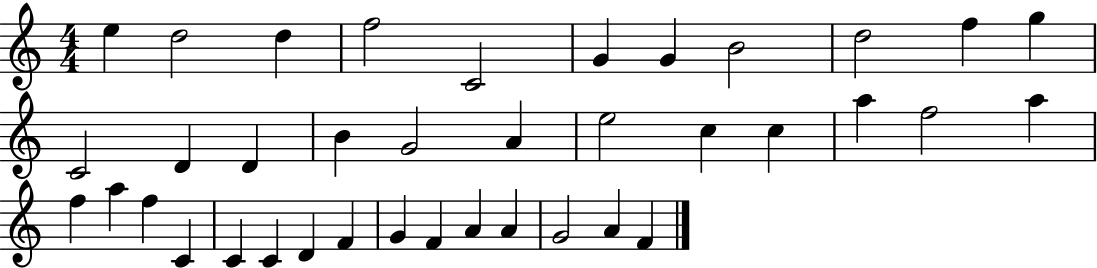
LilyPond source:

{
  \clef treble
  \numericTimeSignature
  \time 4/4
  \key c \major
  e''4 d''2 d''4 | f''2 c'2 | g'4 g'4 b'2 | d''2 f''4 g''4 | \break c'2 d'4 d'4 | b'4 g'2 a'4 | e''2 c''4 c''4 | a''4 f''2 a''4 | \break f''4 a''4 f''4 c'4 | c'4 c'4 d'4 f'4 | g'4 f'4 a'4 a'4 | g'2 a'4 f'4 | \break \bar "|."
}